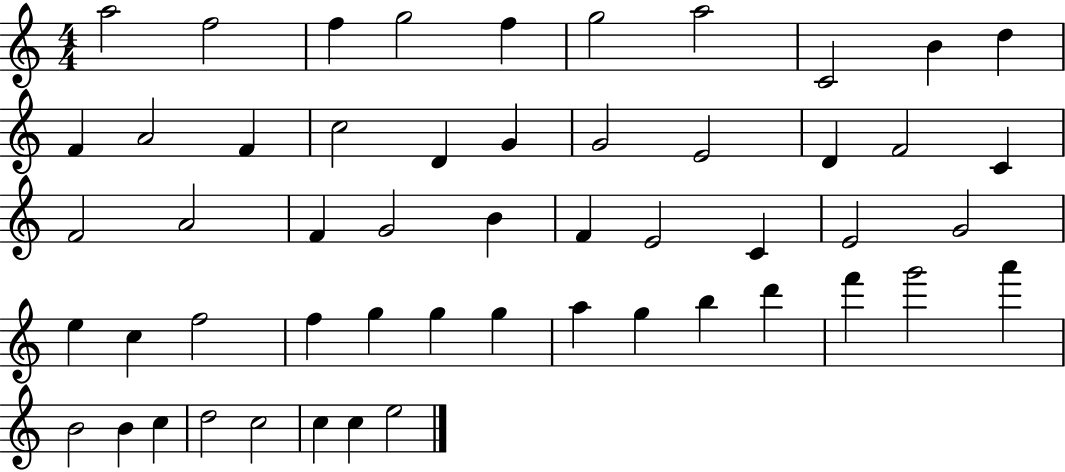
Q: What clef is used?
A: treble